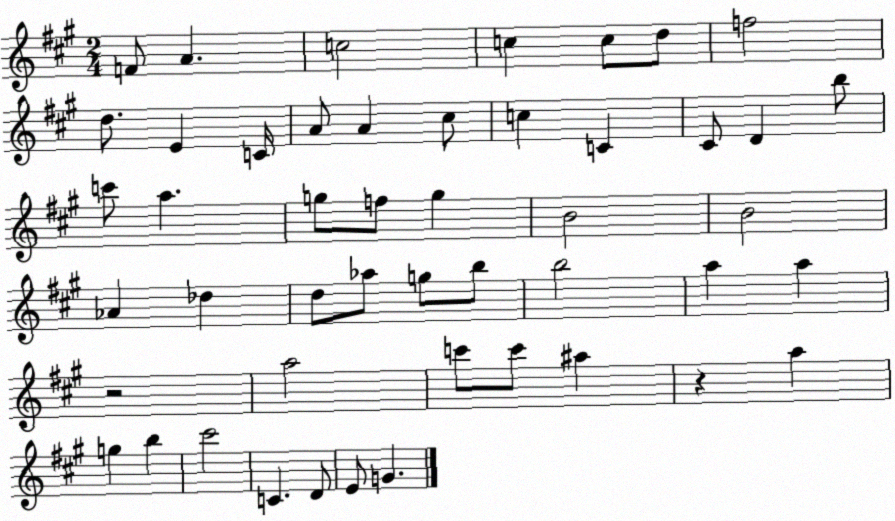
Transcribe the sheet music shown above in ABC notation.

X:1
T:
M:2/4
L:1/8
K:A
=F A3 | =c4 | =c2 =c d | =f4 |
d3/2 E2 =C/2 | A A2 c | =c2 =C2 | C D2 b |
=c' a3 | =g =f =g2 | B4 | B4 |
_A2 _d2 | d _a =g b | b4 | a2 a2 |
z4 | a4 | =c' =c' ^a2 | z2 a2 |
=g2 b2 | c'4 | =C3 D | E =G3 |]